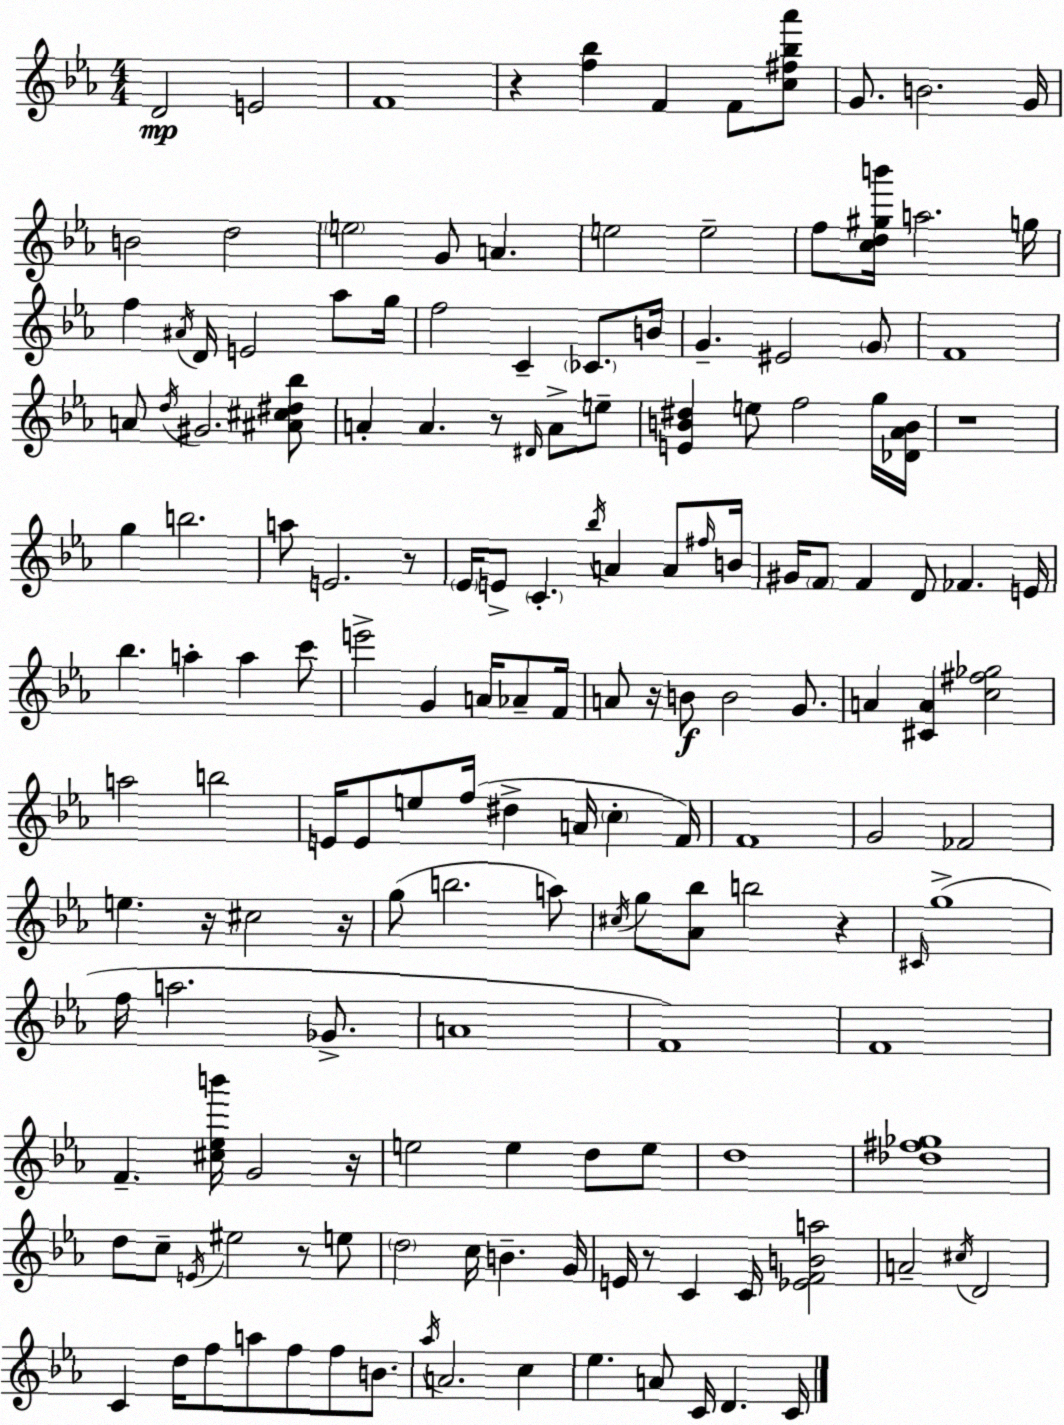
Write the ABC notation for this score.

X:1
T:
M:4/4
L:1/8
K:Cm
!mp!D4 =E4 | F8 | z2 [fb]2 F2 F [c^fba'] | G3/2 =B6 G/2 |
=B4 d4 | =e4 G =A3 | =e4 !tenuto!=e4 | f [cd^g=b']/2 =a6 =g/2 |
f2 {/^A/2} D/2 =E4 _a g/2 | f4 !tenuto!C2 _C3/2 =B/2 | !tenuto!G3 ^E4 G | F8 |
=A {/d/2} ^G6 [^A^c^db] | .=A2 =A3 z {^D/2} !accent!=A !tenuto!=e | [=E=B^d]2 =e f4 g/2 [_DA=B]/2 | z8 |
g2 =b6 | =a =E6 z | E/2 !accent!=E .C3 {/b/2} =A2 =A {^f/2} =B/2 | ^G/2 F F2 D _F3 =E/2 |
b3 .=a2 =a2 c' | !accent!=e'4 G2 =A/2 !tenuto!_A F/2 | =A z/2 !f!=B =B4 G3/2 | =A2 [^C=A]2 [=c^f_g]4 |
=a4 =b4 | =E/2 =E =e (f/2 !accent!^d2 =A/2 .c2 F/2) | F8 | G4 _F4 |
=e3 z/2 ^c4 z/2 | (g =b6 =a) | {/^c/2} g [Ab] =b4 z2 | {^C/2} (!accent!g8 |
f/2 =a6 !accent!_G3/2 | =A8 | F8) | F8 |
!tenuto!F3 [^ce=b']/2 G4 z/2 | =e4 =e2 d =e | d8 | [_d^f_g]8 |
d !tenuto!c {/=E/2} ^e4 z =e | d4 c/2 !tenuto!=B3 G/2 | =E/2 z C2 C/2 [_EF=B=a]4 | !tenuto!=A4 {/^c/2} D4 |
C2 d/2 f =a f f =B3/2 | {/a/2} =A6 c2 | e3 =A C/2 D3 C/2 |]